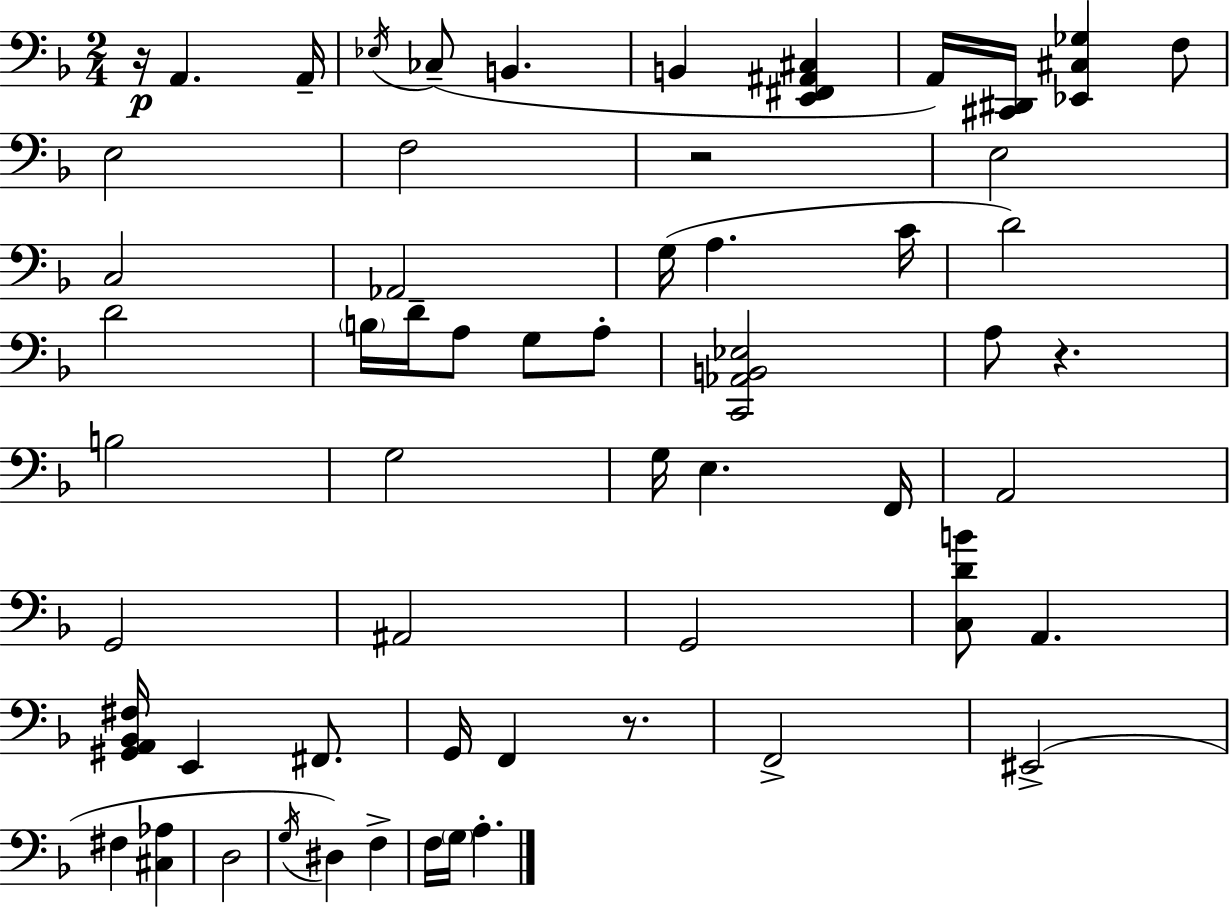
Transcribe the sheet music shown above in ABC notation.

X:1
T:
M:2/4
L:1/8
K:Dm clef=bass
!p!z/2 A,,3 !tenuto!A,,/2 | {/_E,/2} (!tenuto!_C, =B,,3 | =B,,2 [E,,^F,,^A,,^C,]2 | A,,/2) [^C,,^D,,]/2 [_E,,^C,_G,]2 F, |
E,4 | F,4 | z4 | E,4 |
C,4 | _A,,4 | (G,/2 A,3 C/2 | D4) |
D4 | =B,/2 !tenuto!D/2 A, G, .A, | [C,,_A,,=B,,_E,]4 | A, z3 |
=B,4 | G,4 | G,/2 E,3 F,,/2 | A,,4 |
G,,4 | ^A,,4 | G,,4 | [C,D=B] A,,3 |
[^G,,A,,B,,^F,]/2 E,,2 ^F,,3/2 | G,,/2 F,,2 z3/2 | !accent!F,,4 | (!accent!^E,,4 |
^F,2 [^C,_A,]2 | D,4 | {/G,/2} ^D,2) !accent!F,2 | F,/2 G,/2 .A,3 |]